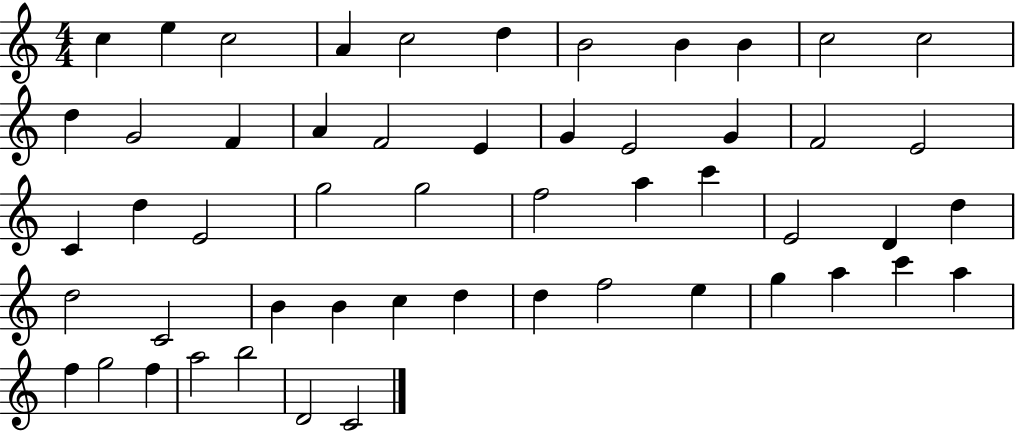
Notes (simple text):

C5/q E5/q C5/h A4/q C5/h D5/q B4/h B4/q B4/q C5/h C5/h D5/q G4/h F4/q A4/q F4/h E4/q G4/q E4/h G4/q F4/h E4/h C4/q D5/q E4/h G5/h G5/h F5/h A5/q C6/q E4/h D4/q D5/q D5/h C4/h B4/q B4/q C5/q D5/q D5/q F5/h E5/q G5/q A5/q C6/q A5/q F5/q G5/h F5/q A5/h B5/h D4/h C4/h